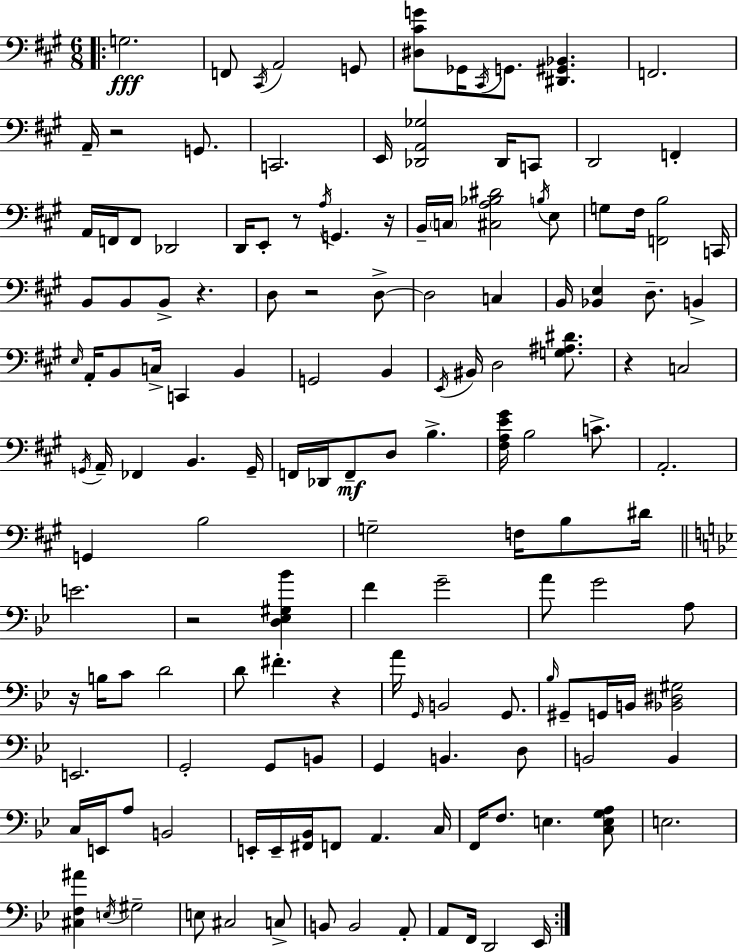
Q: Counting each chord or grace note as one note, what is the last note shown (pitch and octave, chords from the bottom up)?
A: Eb2